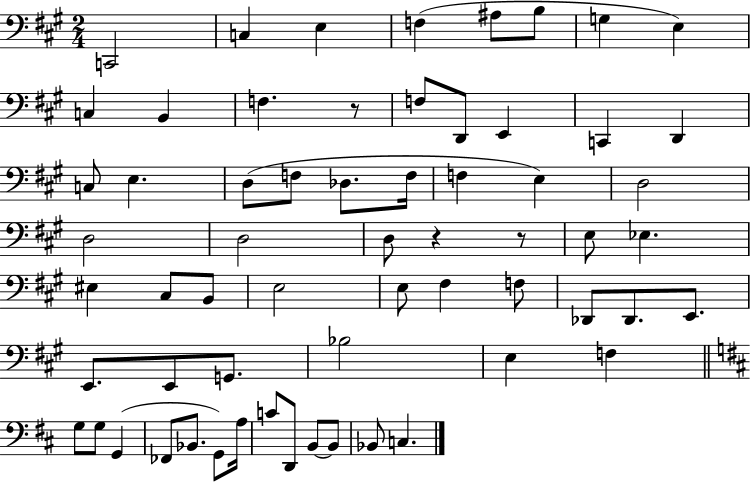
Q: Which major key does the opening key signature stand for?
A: A major